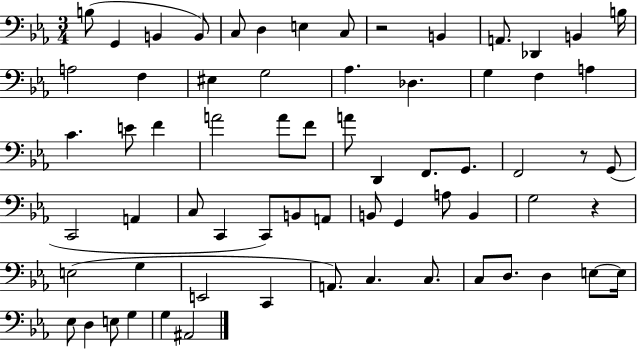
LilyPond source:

{
  \clef bass
  \numericTimeSignature
  \time 3/4
  \key ees \major
  b8( g,4 b,4 b,8) | c8 d4 e4 c8 | r2 b,4 | a,8. des,4 b,4 b16 | \break a2 f4 | eis4 g2 | aes4. des4. | g4 f4 a4 | \break c'4. e'8 f'4 | a'2 a'8 f'8 | a'8 d,4 f,8. g,8. | f,2 r8 g,8( | \break c,2 a,4 | c8 c,4 c,8) b,8 a,8 | b,8 g,4 a8 b,4 | g2 r4 | \break e2( g4 | e,2 c,4 | a,8.) c4. c8. | c8 d8. d4 e8~ e16 | \break ees8 d4 e8 g4 | g4 ais,2 | \bar "|."
}